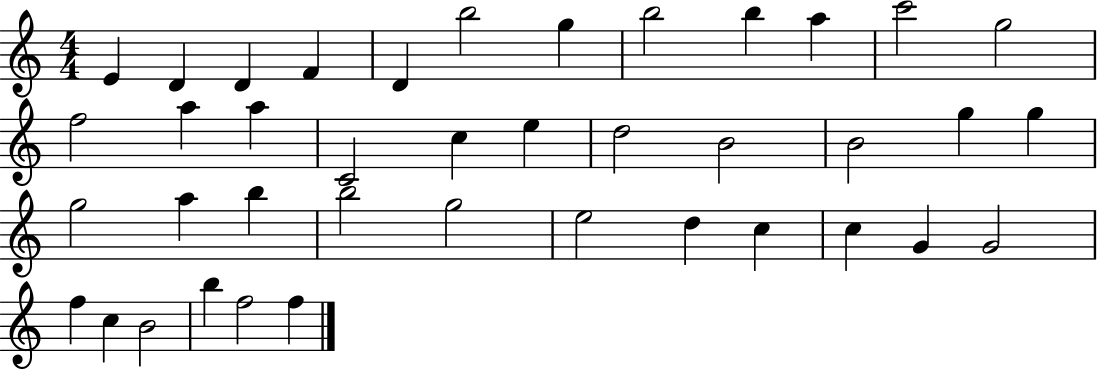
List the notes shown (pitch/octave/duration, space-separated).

E4/q D4/q D4/q F4/q D4/q B5/h G5/q B5/h B5/q A5/q C6/h G5/h F5/h A5/q A5/q C4/h C5/q E5/q D5/h B4/h B4/h G5/q G5/q G5/h A5/q B5/q B5/h G5/h E5/h D5/q C5/q C5/q G4/q G4/h F5/q C5/q B4/h B5/q F5/h F5/q